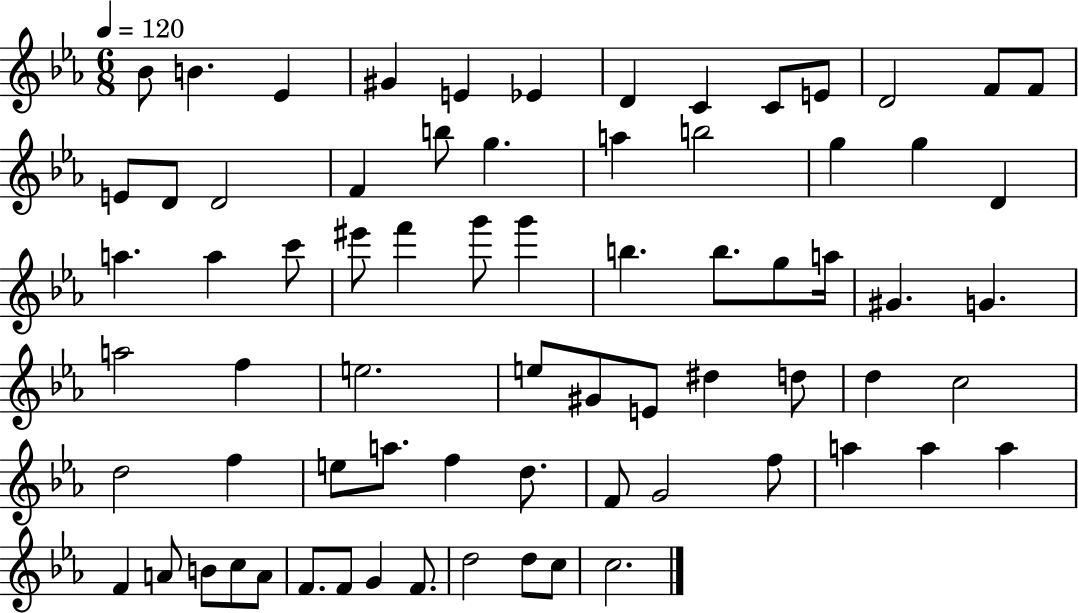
{
  \clef treble
  \numericTimeSignature
  \time 6/8
  \key ees \major
  \tempo 4 = 120
  bes'8 b'4. ees'4 | gis'4 e'4 ees'4 | d'4 c'4 c'8 e'8 | d'2 f'8 f'8 | \break e'8 d'8 d'2 | f'4 b''8 g''4. | a''4 b''2 | g''4 g''4 d'4 | \break a''4. a''4 c'''8 | eis'''8 f'''4 g'''8 g'''4 | b''4. b''8. g''8 a''16 | gis'4. g'4. | \break a''2 f''4 | e''2. | e''8 gis'8 e'8 dis''4 d''8 | d''4 c''2 | \break d''2 f''4 | e''8 a''8. f''4 d''8. | f'8 g'2 f''8 | a''4 a''4 a''4 | \break f'4 a'8 b'8 c''8 a'8 | f'8. f'8 g'4 f'8. | d''2 d''8 c''8 | c''2. | \break \bar "|."
}